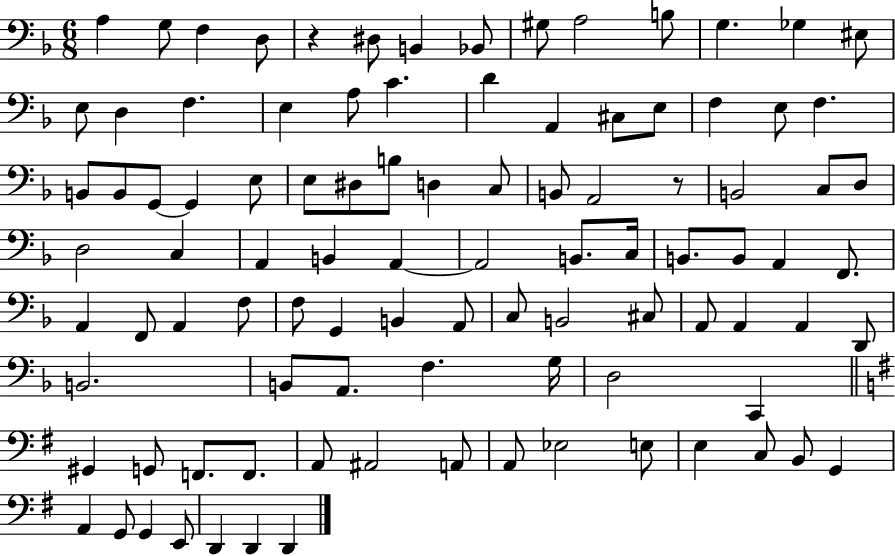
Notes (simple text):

A3/q G3/e F3/q D3/e R/q D#3/e B2/q Bb2/e G#3/e A3/h B3/e G3/q. Gb3/q E#3/e E3/e D3/q F3/q. E3/q A3/e C4/q. D4/q A2/q C#3/e E3/e F3/q E3/e F3/q. B2/e B2/e G2/e G2/q E3/e E3/e D#3/e B3/e D3/q C3/e B2/e A2/h R/e B2/h C3/e D3/e D3/h C3/q A2/q B2/q A2/q A2/h B2/e. C3/s B2/e. B2/e A2/q F2/e. A2/q F2/e A2/q F3/e F3/e G2/q B2/q A2/e C3/e B2/h C#3/e A2/e A2/q A2/q D2/e B2/h. B2/e A2/e. F3/q. G3/s D3/h C2/q G#2/q G2/e F2/e. F2/e. A2/e A#2/h A2/e A2/e Eb3/h E3/e E3/q C3/e B2/e G2/q A2/q G2/e G2/q E2/e D2/q D2/q D2/q